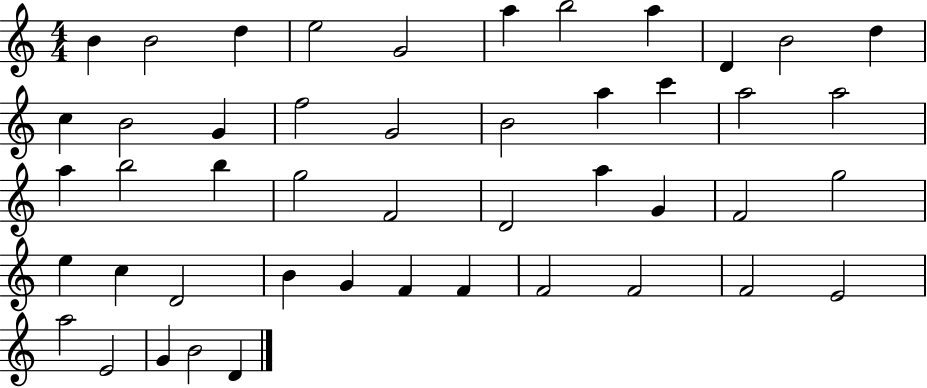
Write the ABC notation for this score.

X:1
T:
M:4/4
L:1/8
K:C
B2 B4 d2 | e4 G4 | a2 b4 a2 | D2 B4 d2 |
c2 B4 G2 | f4 G4 | B4 a2 c'2 | a4 a4 |
a2 b4 b2 | g4 F4 | D4 a2 G2 | F4 g4 |
e2 c2 D4 | B2 G2 F2 F2 | F4 F4 | F4 E4 |
a4 E4 | G2 B4 D2 |]